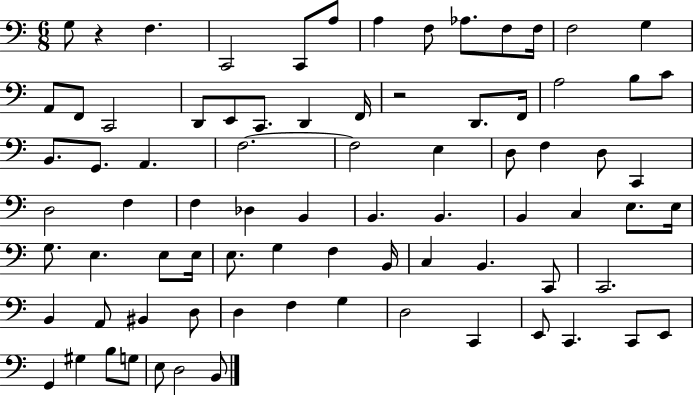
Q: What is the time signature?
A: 6/8